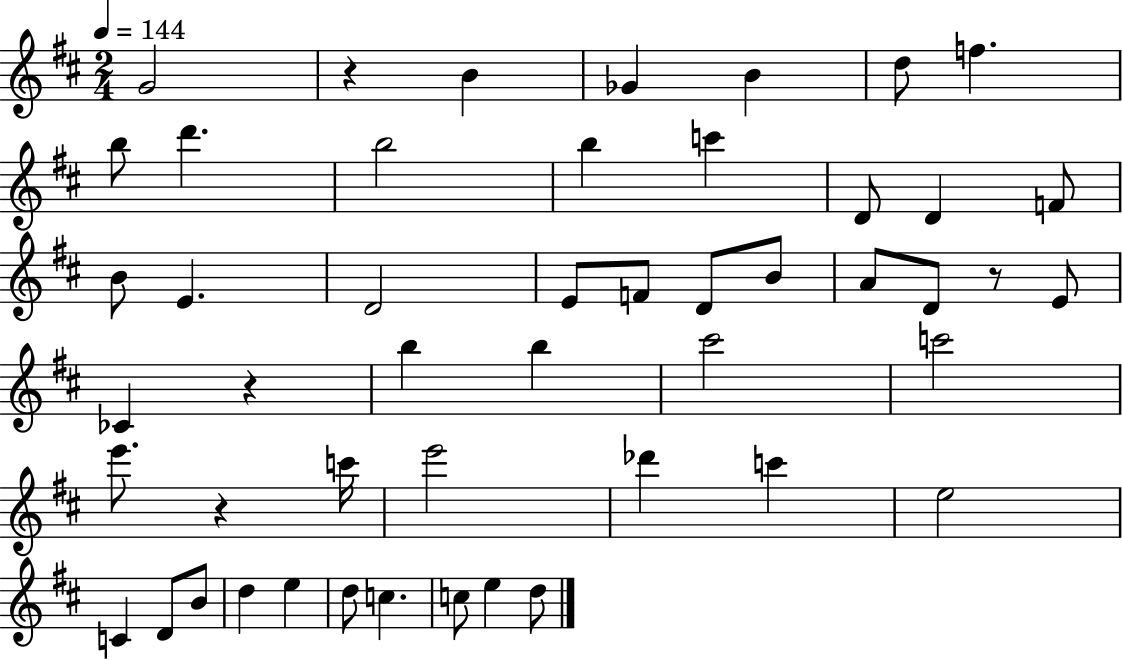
G4/h R/q B4/q Gb4/q B4/q D5/e F5/q. B5/e D6/q. B5/h B5/q C6/q D4/e D4/q F4/e B4/e E4/q. D4/h E4/e F4/e D4/e B4/e A4/e D4/e R/e E4/e Cb4/q R/q B5/q B5/q C#6/h C6/h E6/e. R/q C6/s E6/h Db6/q C6/q E5/h C4/q D4/e B4/e D5/q E5/q D5/e C5/q. C5/e E5/q D5/e